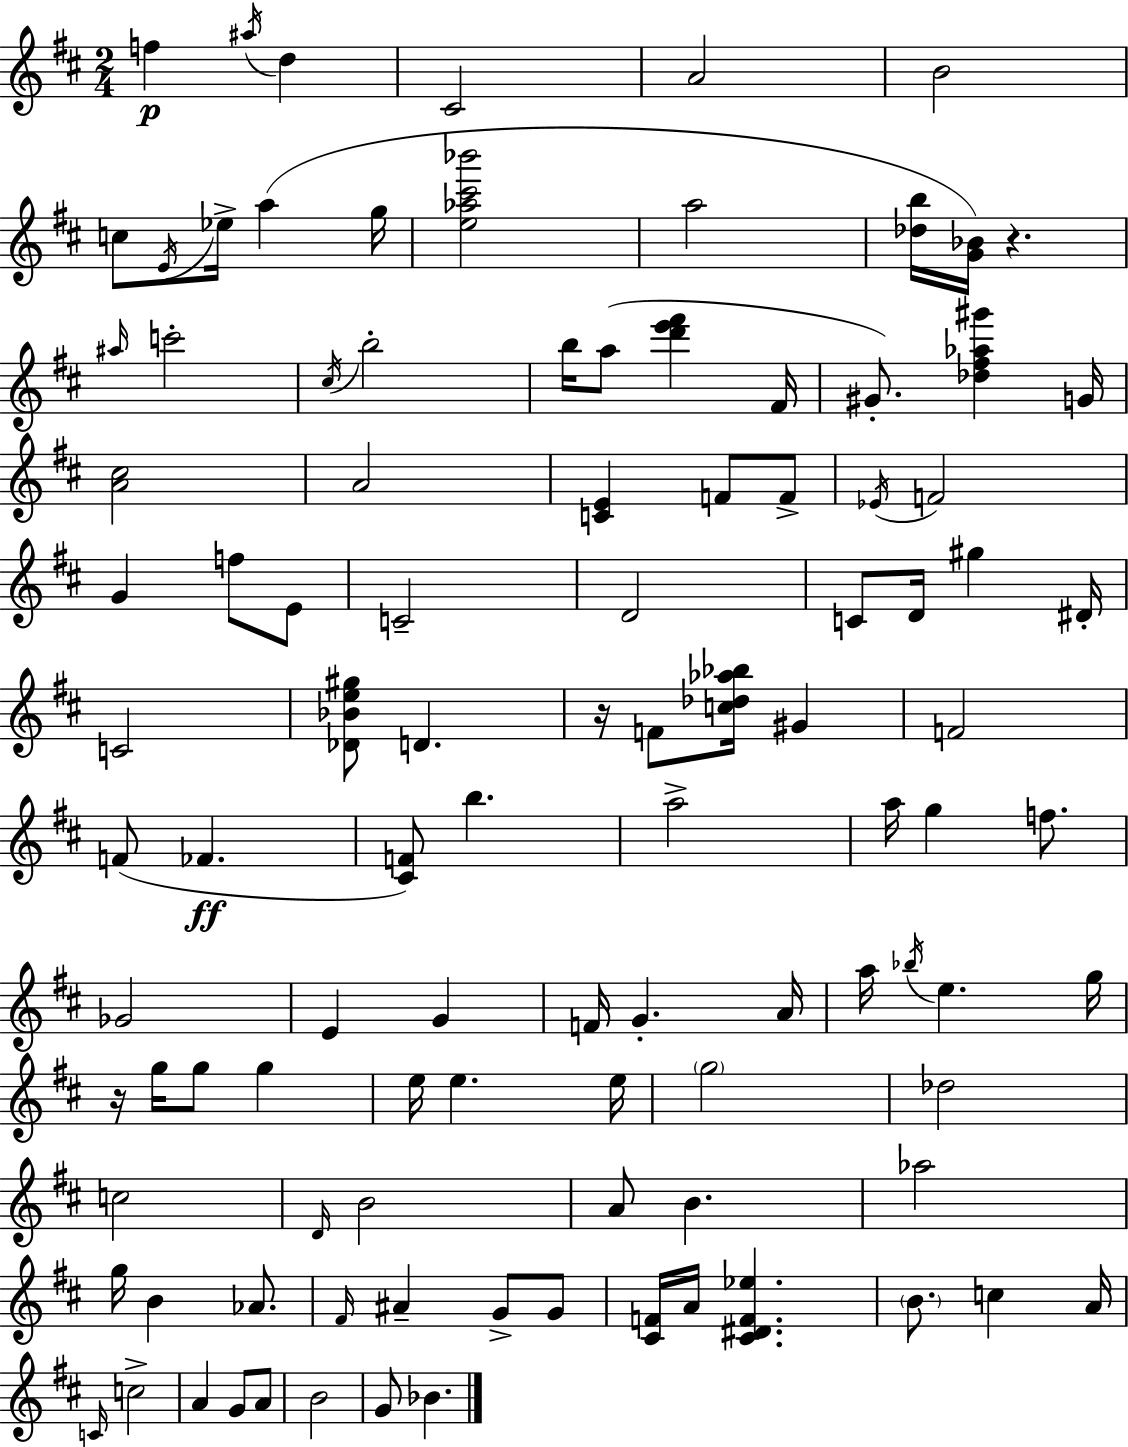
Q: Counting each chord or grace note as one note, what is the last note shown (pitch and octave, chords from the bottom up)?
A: Bb4